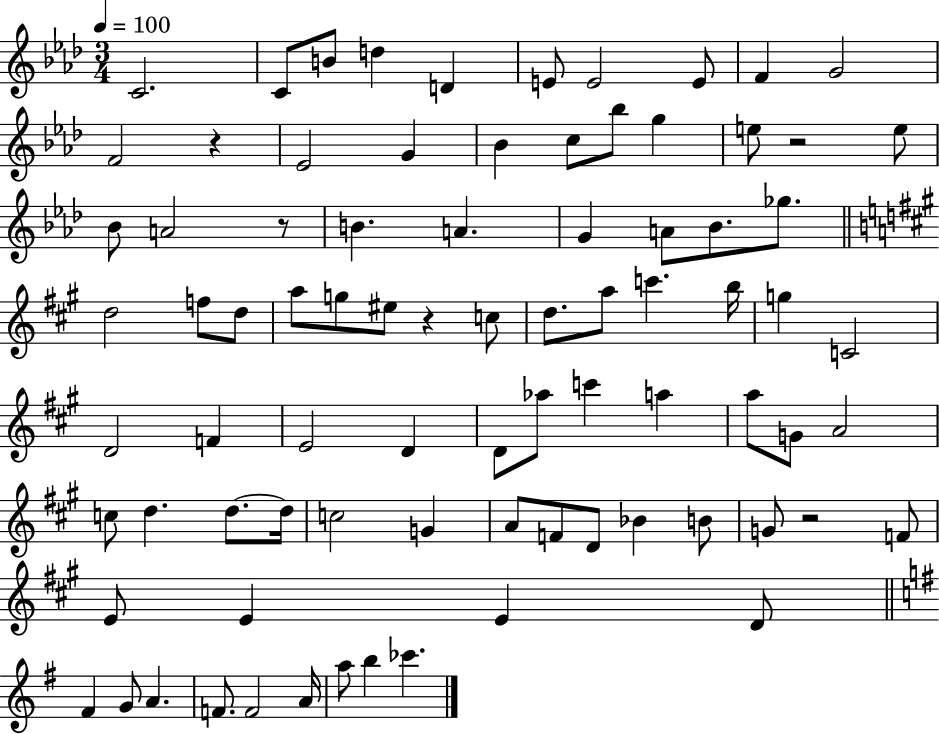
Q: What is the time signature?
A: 3/4